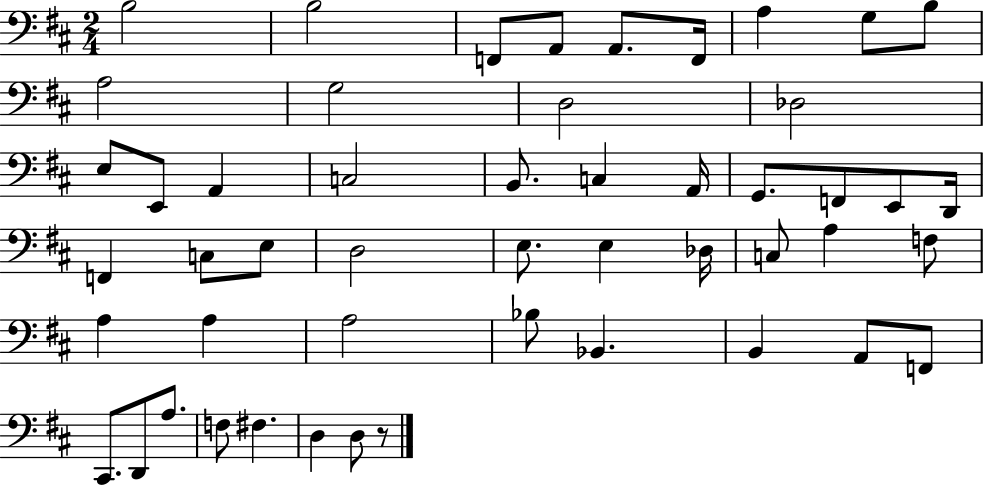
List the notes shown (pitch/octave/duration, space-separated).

B3/h B3/h F2/e A2/e A2/e. F2/s A3/q G3/e B3/e A3/h G3/h D3/h Db3/h E3/e E2/e A2/q C3/h B2/e. C3/q A2/s G2/e. F2/e E2/e D2/s F2/q C3/e E3/e D3/h E3/e. E3/q Db3/s C3/e A3/q F3/e A3/q A3/q A3/h Bb3/e Bb2/q. B2/q A2/e F2/e C#2/e. D2/e A3/e. F3/e F#3/q. D3/q D3/e R/e